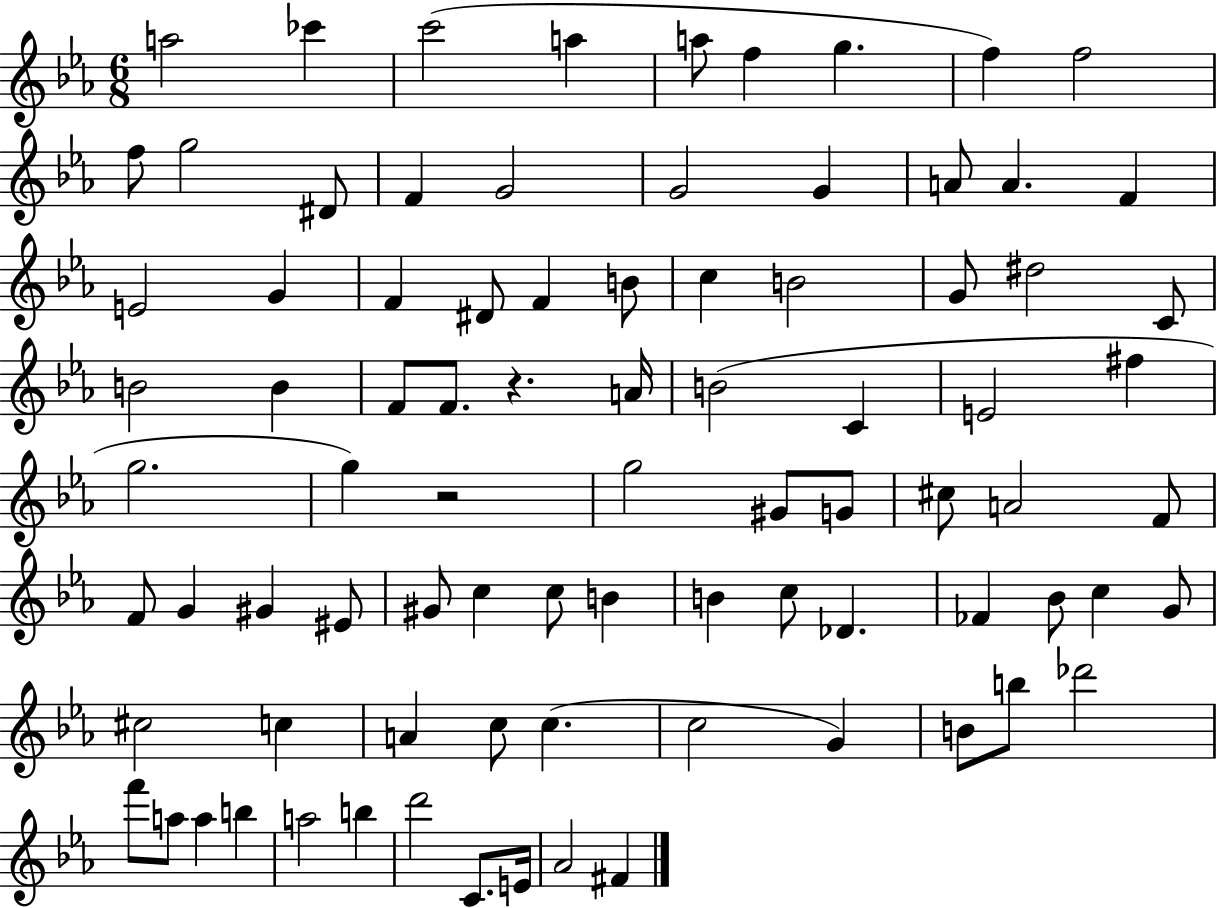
A5/h Cb6/q C6/h A5/q A5/e F5/q G5/q. F5/q F5/h F5/e G5/h D#4/e F4/q G4/h G4/h G4/q A4/e A4/q. F4/q E4/h G4/q F4/q D#4/e F4/q B4/e C5/q B4/h G4/e D#5/h C4/e B4/h B4/q F4/e F4/e. R/q. A4/s B4/h C4/q E4/h F#5/q G5/h. G5/q R/h G5/h G#4/e G4/e C#5/e A4/h F4/e F4/e G4/q G#4/q E#4/e G#4/e C5/q C5/e B4/q B4/q C5/e Db4/q. Fb4/q Bb4/e C5/q G4/e C#5/h C5/q A4/q C5/e C5/q. C5/h G4/q B4/e B5/e Db6/h F6/e A5/e A5/q B5/q A5/h B5/q D6/h C4/e. E4/s Ab4/h F#4/q